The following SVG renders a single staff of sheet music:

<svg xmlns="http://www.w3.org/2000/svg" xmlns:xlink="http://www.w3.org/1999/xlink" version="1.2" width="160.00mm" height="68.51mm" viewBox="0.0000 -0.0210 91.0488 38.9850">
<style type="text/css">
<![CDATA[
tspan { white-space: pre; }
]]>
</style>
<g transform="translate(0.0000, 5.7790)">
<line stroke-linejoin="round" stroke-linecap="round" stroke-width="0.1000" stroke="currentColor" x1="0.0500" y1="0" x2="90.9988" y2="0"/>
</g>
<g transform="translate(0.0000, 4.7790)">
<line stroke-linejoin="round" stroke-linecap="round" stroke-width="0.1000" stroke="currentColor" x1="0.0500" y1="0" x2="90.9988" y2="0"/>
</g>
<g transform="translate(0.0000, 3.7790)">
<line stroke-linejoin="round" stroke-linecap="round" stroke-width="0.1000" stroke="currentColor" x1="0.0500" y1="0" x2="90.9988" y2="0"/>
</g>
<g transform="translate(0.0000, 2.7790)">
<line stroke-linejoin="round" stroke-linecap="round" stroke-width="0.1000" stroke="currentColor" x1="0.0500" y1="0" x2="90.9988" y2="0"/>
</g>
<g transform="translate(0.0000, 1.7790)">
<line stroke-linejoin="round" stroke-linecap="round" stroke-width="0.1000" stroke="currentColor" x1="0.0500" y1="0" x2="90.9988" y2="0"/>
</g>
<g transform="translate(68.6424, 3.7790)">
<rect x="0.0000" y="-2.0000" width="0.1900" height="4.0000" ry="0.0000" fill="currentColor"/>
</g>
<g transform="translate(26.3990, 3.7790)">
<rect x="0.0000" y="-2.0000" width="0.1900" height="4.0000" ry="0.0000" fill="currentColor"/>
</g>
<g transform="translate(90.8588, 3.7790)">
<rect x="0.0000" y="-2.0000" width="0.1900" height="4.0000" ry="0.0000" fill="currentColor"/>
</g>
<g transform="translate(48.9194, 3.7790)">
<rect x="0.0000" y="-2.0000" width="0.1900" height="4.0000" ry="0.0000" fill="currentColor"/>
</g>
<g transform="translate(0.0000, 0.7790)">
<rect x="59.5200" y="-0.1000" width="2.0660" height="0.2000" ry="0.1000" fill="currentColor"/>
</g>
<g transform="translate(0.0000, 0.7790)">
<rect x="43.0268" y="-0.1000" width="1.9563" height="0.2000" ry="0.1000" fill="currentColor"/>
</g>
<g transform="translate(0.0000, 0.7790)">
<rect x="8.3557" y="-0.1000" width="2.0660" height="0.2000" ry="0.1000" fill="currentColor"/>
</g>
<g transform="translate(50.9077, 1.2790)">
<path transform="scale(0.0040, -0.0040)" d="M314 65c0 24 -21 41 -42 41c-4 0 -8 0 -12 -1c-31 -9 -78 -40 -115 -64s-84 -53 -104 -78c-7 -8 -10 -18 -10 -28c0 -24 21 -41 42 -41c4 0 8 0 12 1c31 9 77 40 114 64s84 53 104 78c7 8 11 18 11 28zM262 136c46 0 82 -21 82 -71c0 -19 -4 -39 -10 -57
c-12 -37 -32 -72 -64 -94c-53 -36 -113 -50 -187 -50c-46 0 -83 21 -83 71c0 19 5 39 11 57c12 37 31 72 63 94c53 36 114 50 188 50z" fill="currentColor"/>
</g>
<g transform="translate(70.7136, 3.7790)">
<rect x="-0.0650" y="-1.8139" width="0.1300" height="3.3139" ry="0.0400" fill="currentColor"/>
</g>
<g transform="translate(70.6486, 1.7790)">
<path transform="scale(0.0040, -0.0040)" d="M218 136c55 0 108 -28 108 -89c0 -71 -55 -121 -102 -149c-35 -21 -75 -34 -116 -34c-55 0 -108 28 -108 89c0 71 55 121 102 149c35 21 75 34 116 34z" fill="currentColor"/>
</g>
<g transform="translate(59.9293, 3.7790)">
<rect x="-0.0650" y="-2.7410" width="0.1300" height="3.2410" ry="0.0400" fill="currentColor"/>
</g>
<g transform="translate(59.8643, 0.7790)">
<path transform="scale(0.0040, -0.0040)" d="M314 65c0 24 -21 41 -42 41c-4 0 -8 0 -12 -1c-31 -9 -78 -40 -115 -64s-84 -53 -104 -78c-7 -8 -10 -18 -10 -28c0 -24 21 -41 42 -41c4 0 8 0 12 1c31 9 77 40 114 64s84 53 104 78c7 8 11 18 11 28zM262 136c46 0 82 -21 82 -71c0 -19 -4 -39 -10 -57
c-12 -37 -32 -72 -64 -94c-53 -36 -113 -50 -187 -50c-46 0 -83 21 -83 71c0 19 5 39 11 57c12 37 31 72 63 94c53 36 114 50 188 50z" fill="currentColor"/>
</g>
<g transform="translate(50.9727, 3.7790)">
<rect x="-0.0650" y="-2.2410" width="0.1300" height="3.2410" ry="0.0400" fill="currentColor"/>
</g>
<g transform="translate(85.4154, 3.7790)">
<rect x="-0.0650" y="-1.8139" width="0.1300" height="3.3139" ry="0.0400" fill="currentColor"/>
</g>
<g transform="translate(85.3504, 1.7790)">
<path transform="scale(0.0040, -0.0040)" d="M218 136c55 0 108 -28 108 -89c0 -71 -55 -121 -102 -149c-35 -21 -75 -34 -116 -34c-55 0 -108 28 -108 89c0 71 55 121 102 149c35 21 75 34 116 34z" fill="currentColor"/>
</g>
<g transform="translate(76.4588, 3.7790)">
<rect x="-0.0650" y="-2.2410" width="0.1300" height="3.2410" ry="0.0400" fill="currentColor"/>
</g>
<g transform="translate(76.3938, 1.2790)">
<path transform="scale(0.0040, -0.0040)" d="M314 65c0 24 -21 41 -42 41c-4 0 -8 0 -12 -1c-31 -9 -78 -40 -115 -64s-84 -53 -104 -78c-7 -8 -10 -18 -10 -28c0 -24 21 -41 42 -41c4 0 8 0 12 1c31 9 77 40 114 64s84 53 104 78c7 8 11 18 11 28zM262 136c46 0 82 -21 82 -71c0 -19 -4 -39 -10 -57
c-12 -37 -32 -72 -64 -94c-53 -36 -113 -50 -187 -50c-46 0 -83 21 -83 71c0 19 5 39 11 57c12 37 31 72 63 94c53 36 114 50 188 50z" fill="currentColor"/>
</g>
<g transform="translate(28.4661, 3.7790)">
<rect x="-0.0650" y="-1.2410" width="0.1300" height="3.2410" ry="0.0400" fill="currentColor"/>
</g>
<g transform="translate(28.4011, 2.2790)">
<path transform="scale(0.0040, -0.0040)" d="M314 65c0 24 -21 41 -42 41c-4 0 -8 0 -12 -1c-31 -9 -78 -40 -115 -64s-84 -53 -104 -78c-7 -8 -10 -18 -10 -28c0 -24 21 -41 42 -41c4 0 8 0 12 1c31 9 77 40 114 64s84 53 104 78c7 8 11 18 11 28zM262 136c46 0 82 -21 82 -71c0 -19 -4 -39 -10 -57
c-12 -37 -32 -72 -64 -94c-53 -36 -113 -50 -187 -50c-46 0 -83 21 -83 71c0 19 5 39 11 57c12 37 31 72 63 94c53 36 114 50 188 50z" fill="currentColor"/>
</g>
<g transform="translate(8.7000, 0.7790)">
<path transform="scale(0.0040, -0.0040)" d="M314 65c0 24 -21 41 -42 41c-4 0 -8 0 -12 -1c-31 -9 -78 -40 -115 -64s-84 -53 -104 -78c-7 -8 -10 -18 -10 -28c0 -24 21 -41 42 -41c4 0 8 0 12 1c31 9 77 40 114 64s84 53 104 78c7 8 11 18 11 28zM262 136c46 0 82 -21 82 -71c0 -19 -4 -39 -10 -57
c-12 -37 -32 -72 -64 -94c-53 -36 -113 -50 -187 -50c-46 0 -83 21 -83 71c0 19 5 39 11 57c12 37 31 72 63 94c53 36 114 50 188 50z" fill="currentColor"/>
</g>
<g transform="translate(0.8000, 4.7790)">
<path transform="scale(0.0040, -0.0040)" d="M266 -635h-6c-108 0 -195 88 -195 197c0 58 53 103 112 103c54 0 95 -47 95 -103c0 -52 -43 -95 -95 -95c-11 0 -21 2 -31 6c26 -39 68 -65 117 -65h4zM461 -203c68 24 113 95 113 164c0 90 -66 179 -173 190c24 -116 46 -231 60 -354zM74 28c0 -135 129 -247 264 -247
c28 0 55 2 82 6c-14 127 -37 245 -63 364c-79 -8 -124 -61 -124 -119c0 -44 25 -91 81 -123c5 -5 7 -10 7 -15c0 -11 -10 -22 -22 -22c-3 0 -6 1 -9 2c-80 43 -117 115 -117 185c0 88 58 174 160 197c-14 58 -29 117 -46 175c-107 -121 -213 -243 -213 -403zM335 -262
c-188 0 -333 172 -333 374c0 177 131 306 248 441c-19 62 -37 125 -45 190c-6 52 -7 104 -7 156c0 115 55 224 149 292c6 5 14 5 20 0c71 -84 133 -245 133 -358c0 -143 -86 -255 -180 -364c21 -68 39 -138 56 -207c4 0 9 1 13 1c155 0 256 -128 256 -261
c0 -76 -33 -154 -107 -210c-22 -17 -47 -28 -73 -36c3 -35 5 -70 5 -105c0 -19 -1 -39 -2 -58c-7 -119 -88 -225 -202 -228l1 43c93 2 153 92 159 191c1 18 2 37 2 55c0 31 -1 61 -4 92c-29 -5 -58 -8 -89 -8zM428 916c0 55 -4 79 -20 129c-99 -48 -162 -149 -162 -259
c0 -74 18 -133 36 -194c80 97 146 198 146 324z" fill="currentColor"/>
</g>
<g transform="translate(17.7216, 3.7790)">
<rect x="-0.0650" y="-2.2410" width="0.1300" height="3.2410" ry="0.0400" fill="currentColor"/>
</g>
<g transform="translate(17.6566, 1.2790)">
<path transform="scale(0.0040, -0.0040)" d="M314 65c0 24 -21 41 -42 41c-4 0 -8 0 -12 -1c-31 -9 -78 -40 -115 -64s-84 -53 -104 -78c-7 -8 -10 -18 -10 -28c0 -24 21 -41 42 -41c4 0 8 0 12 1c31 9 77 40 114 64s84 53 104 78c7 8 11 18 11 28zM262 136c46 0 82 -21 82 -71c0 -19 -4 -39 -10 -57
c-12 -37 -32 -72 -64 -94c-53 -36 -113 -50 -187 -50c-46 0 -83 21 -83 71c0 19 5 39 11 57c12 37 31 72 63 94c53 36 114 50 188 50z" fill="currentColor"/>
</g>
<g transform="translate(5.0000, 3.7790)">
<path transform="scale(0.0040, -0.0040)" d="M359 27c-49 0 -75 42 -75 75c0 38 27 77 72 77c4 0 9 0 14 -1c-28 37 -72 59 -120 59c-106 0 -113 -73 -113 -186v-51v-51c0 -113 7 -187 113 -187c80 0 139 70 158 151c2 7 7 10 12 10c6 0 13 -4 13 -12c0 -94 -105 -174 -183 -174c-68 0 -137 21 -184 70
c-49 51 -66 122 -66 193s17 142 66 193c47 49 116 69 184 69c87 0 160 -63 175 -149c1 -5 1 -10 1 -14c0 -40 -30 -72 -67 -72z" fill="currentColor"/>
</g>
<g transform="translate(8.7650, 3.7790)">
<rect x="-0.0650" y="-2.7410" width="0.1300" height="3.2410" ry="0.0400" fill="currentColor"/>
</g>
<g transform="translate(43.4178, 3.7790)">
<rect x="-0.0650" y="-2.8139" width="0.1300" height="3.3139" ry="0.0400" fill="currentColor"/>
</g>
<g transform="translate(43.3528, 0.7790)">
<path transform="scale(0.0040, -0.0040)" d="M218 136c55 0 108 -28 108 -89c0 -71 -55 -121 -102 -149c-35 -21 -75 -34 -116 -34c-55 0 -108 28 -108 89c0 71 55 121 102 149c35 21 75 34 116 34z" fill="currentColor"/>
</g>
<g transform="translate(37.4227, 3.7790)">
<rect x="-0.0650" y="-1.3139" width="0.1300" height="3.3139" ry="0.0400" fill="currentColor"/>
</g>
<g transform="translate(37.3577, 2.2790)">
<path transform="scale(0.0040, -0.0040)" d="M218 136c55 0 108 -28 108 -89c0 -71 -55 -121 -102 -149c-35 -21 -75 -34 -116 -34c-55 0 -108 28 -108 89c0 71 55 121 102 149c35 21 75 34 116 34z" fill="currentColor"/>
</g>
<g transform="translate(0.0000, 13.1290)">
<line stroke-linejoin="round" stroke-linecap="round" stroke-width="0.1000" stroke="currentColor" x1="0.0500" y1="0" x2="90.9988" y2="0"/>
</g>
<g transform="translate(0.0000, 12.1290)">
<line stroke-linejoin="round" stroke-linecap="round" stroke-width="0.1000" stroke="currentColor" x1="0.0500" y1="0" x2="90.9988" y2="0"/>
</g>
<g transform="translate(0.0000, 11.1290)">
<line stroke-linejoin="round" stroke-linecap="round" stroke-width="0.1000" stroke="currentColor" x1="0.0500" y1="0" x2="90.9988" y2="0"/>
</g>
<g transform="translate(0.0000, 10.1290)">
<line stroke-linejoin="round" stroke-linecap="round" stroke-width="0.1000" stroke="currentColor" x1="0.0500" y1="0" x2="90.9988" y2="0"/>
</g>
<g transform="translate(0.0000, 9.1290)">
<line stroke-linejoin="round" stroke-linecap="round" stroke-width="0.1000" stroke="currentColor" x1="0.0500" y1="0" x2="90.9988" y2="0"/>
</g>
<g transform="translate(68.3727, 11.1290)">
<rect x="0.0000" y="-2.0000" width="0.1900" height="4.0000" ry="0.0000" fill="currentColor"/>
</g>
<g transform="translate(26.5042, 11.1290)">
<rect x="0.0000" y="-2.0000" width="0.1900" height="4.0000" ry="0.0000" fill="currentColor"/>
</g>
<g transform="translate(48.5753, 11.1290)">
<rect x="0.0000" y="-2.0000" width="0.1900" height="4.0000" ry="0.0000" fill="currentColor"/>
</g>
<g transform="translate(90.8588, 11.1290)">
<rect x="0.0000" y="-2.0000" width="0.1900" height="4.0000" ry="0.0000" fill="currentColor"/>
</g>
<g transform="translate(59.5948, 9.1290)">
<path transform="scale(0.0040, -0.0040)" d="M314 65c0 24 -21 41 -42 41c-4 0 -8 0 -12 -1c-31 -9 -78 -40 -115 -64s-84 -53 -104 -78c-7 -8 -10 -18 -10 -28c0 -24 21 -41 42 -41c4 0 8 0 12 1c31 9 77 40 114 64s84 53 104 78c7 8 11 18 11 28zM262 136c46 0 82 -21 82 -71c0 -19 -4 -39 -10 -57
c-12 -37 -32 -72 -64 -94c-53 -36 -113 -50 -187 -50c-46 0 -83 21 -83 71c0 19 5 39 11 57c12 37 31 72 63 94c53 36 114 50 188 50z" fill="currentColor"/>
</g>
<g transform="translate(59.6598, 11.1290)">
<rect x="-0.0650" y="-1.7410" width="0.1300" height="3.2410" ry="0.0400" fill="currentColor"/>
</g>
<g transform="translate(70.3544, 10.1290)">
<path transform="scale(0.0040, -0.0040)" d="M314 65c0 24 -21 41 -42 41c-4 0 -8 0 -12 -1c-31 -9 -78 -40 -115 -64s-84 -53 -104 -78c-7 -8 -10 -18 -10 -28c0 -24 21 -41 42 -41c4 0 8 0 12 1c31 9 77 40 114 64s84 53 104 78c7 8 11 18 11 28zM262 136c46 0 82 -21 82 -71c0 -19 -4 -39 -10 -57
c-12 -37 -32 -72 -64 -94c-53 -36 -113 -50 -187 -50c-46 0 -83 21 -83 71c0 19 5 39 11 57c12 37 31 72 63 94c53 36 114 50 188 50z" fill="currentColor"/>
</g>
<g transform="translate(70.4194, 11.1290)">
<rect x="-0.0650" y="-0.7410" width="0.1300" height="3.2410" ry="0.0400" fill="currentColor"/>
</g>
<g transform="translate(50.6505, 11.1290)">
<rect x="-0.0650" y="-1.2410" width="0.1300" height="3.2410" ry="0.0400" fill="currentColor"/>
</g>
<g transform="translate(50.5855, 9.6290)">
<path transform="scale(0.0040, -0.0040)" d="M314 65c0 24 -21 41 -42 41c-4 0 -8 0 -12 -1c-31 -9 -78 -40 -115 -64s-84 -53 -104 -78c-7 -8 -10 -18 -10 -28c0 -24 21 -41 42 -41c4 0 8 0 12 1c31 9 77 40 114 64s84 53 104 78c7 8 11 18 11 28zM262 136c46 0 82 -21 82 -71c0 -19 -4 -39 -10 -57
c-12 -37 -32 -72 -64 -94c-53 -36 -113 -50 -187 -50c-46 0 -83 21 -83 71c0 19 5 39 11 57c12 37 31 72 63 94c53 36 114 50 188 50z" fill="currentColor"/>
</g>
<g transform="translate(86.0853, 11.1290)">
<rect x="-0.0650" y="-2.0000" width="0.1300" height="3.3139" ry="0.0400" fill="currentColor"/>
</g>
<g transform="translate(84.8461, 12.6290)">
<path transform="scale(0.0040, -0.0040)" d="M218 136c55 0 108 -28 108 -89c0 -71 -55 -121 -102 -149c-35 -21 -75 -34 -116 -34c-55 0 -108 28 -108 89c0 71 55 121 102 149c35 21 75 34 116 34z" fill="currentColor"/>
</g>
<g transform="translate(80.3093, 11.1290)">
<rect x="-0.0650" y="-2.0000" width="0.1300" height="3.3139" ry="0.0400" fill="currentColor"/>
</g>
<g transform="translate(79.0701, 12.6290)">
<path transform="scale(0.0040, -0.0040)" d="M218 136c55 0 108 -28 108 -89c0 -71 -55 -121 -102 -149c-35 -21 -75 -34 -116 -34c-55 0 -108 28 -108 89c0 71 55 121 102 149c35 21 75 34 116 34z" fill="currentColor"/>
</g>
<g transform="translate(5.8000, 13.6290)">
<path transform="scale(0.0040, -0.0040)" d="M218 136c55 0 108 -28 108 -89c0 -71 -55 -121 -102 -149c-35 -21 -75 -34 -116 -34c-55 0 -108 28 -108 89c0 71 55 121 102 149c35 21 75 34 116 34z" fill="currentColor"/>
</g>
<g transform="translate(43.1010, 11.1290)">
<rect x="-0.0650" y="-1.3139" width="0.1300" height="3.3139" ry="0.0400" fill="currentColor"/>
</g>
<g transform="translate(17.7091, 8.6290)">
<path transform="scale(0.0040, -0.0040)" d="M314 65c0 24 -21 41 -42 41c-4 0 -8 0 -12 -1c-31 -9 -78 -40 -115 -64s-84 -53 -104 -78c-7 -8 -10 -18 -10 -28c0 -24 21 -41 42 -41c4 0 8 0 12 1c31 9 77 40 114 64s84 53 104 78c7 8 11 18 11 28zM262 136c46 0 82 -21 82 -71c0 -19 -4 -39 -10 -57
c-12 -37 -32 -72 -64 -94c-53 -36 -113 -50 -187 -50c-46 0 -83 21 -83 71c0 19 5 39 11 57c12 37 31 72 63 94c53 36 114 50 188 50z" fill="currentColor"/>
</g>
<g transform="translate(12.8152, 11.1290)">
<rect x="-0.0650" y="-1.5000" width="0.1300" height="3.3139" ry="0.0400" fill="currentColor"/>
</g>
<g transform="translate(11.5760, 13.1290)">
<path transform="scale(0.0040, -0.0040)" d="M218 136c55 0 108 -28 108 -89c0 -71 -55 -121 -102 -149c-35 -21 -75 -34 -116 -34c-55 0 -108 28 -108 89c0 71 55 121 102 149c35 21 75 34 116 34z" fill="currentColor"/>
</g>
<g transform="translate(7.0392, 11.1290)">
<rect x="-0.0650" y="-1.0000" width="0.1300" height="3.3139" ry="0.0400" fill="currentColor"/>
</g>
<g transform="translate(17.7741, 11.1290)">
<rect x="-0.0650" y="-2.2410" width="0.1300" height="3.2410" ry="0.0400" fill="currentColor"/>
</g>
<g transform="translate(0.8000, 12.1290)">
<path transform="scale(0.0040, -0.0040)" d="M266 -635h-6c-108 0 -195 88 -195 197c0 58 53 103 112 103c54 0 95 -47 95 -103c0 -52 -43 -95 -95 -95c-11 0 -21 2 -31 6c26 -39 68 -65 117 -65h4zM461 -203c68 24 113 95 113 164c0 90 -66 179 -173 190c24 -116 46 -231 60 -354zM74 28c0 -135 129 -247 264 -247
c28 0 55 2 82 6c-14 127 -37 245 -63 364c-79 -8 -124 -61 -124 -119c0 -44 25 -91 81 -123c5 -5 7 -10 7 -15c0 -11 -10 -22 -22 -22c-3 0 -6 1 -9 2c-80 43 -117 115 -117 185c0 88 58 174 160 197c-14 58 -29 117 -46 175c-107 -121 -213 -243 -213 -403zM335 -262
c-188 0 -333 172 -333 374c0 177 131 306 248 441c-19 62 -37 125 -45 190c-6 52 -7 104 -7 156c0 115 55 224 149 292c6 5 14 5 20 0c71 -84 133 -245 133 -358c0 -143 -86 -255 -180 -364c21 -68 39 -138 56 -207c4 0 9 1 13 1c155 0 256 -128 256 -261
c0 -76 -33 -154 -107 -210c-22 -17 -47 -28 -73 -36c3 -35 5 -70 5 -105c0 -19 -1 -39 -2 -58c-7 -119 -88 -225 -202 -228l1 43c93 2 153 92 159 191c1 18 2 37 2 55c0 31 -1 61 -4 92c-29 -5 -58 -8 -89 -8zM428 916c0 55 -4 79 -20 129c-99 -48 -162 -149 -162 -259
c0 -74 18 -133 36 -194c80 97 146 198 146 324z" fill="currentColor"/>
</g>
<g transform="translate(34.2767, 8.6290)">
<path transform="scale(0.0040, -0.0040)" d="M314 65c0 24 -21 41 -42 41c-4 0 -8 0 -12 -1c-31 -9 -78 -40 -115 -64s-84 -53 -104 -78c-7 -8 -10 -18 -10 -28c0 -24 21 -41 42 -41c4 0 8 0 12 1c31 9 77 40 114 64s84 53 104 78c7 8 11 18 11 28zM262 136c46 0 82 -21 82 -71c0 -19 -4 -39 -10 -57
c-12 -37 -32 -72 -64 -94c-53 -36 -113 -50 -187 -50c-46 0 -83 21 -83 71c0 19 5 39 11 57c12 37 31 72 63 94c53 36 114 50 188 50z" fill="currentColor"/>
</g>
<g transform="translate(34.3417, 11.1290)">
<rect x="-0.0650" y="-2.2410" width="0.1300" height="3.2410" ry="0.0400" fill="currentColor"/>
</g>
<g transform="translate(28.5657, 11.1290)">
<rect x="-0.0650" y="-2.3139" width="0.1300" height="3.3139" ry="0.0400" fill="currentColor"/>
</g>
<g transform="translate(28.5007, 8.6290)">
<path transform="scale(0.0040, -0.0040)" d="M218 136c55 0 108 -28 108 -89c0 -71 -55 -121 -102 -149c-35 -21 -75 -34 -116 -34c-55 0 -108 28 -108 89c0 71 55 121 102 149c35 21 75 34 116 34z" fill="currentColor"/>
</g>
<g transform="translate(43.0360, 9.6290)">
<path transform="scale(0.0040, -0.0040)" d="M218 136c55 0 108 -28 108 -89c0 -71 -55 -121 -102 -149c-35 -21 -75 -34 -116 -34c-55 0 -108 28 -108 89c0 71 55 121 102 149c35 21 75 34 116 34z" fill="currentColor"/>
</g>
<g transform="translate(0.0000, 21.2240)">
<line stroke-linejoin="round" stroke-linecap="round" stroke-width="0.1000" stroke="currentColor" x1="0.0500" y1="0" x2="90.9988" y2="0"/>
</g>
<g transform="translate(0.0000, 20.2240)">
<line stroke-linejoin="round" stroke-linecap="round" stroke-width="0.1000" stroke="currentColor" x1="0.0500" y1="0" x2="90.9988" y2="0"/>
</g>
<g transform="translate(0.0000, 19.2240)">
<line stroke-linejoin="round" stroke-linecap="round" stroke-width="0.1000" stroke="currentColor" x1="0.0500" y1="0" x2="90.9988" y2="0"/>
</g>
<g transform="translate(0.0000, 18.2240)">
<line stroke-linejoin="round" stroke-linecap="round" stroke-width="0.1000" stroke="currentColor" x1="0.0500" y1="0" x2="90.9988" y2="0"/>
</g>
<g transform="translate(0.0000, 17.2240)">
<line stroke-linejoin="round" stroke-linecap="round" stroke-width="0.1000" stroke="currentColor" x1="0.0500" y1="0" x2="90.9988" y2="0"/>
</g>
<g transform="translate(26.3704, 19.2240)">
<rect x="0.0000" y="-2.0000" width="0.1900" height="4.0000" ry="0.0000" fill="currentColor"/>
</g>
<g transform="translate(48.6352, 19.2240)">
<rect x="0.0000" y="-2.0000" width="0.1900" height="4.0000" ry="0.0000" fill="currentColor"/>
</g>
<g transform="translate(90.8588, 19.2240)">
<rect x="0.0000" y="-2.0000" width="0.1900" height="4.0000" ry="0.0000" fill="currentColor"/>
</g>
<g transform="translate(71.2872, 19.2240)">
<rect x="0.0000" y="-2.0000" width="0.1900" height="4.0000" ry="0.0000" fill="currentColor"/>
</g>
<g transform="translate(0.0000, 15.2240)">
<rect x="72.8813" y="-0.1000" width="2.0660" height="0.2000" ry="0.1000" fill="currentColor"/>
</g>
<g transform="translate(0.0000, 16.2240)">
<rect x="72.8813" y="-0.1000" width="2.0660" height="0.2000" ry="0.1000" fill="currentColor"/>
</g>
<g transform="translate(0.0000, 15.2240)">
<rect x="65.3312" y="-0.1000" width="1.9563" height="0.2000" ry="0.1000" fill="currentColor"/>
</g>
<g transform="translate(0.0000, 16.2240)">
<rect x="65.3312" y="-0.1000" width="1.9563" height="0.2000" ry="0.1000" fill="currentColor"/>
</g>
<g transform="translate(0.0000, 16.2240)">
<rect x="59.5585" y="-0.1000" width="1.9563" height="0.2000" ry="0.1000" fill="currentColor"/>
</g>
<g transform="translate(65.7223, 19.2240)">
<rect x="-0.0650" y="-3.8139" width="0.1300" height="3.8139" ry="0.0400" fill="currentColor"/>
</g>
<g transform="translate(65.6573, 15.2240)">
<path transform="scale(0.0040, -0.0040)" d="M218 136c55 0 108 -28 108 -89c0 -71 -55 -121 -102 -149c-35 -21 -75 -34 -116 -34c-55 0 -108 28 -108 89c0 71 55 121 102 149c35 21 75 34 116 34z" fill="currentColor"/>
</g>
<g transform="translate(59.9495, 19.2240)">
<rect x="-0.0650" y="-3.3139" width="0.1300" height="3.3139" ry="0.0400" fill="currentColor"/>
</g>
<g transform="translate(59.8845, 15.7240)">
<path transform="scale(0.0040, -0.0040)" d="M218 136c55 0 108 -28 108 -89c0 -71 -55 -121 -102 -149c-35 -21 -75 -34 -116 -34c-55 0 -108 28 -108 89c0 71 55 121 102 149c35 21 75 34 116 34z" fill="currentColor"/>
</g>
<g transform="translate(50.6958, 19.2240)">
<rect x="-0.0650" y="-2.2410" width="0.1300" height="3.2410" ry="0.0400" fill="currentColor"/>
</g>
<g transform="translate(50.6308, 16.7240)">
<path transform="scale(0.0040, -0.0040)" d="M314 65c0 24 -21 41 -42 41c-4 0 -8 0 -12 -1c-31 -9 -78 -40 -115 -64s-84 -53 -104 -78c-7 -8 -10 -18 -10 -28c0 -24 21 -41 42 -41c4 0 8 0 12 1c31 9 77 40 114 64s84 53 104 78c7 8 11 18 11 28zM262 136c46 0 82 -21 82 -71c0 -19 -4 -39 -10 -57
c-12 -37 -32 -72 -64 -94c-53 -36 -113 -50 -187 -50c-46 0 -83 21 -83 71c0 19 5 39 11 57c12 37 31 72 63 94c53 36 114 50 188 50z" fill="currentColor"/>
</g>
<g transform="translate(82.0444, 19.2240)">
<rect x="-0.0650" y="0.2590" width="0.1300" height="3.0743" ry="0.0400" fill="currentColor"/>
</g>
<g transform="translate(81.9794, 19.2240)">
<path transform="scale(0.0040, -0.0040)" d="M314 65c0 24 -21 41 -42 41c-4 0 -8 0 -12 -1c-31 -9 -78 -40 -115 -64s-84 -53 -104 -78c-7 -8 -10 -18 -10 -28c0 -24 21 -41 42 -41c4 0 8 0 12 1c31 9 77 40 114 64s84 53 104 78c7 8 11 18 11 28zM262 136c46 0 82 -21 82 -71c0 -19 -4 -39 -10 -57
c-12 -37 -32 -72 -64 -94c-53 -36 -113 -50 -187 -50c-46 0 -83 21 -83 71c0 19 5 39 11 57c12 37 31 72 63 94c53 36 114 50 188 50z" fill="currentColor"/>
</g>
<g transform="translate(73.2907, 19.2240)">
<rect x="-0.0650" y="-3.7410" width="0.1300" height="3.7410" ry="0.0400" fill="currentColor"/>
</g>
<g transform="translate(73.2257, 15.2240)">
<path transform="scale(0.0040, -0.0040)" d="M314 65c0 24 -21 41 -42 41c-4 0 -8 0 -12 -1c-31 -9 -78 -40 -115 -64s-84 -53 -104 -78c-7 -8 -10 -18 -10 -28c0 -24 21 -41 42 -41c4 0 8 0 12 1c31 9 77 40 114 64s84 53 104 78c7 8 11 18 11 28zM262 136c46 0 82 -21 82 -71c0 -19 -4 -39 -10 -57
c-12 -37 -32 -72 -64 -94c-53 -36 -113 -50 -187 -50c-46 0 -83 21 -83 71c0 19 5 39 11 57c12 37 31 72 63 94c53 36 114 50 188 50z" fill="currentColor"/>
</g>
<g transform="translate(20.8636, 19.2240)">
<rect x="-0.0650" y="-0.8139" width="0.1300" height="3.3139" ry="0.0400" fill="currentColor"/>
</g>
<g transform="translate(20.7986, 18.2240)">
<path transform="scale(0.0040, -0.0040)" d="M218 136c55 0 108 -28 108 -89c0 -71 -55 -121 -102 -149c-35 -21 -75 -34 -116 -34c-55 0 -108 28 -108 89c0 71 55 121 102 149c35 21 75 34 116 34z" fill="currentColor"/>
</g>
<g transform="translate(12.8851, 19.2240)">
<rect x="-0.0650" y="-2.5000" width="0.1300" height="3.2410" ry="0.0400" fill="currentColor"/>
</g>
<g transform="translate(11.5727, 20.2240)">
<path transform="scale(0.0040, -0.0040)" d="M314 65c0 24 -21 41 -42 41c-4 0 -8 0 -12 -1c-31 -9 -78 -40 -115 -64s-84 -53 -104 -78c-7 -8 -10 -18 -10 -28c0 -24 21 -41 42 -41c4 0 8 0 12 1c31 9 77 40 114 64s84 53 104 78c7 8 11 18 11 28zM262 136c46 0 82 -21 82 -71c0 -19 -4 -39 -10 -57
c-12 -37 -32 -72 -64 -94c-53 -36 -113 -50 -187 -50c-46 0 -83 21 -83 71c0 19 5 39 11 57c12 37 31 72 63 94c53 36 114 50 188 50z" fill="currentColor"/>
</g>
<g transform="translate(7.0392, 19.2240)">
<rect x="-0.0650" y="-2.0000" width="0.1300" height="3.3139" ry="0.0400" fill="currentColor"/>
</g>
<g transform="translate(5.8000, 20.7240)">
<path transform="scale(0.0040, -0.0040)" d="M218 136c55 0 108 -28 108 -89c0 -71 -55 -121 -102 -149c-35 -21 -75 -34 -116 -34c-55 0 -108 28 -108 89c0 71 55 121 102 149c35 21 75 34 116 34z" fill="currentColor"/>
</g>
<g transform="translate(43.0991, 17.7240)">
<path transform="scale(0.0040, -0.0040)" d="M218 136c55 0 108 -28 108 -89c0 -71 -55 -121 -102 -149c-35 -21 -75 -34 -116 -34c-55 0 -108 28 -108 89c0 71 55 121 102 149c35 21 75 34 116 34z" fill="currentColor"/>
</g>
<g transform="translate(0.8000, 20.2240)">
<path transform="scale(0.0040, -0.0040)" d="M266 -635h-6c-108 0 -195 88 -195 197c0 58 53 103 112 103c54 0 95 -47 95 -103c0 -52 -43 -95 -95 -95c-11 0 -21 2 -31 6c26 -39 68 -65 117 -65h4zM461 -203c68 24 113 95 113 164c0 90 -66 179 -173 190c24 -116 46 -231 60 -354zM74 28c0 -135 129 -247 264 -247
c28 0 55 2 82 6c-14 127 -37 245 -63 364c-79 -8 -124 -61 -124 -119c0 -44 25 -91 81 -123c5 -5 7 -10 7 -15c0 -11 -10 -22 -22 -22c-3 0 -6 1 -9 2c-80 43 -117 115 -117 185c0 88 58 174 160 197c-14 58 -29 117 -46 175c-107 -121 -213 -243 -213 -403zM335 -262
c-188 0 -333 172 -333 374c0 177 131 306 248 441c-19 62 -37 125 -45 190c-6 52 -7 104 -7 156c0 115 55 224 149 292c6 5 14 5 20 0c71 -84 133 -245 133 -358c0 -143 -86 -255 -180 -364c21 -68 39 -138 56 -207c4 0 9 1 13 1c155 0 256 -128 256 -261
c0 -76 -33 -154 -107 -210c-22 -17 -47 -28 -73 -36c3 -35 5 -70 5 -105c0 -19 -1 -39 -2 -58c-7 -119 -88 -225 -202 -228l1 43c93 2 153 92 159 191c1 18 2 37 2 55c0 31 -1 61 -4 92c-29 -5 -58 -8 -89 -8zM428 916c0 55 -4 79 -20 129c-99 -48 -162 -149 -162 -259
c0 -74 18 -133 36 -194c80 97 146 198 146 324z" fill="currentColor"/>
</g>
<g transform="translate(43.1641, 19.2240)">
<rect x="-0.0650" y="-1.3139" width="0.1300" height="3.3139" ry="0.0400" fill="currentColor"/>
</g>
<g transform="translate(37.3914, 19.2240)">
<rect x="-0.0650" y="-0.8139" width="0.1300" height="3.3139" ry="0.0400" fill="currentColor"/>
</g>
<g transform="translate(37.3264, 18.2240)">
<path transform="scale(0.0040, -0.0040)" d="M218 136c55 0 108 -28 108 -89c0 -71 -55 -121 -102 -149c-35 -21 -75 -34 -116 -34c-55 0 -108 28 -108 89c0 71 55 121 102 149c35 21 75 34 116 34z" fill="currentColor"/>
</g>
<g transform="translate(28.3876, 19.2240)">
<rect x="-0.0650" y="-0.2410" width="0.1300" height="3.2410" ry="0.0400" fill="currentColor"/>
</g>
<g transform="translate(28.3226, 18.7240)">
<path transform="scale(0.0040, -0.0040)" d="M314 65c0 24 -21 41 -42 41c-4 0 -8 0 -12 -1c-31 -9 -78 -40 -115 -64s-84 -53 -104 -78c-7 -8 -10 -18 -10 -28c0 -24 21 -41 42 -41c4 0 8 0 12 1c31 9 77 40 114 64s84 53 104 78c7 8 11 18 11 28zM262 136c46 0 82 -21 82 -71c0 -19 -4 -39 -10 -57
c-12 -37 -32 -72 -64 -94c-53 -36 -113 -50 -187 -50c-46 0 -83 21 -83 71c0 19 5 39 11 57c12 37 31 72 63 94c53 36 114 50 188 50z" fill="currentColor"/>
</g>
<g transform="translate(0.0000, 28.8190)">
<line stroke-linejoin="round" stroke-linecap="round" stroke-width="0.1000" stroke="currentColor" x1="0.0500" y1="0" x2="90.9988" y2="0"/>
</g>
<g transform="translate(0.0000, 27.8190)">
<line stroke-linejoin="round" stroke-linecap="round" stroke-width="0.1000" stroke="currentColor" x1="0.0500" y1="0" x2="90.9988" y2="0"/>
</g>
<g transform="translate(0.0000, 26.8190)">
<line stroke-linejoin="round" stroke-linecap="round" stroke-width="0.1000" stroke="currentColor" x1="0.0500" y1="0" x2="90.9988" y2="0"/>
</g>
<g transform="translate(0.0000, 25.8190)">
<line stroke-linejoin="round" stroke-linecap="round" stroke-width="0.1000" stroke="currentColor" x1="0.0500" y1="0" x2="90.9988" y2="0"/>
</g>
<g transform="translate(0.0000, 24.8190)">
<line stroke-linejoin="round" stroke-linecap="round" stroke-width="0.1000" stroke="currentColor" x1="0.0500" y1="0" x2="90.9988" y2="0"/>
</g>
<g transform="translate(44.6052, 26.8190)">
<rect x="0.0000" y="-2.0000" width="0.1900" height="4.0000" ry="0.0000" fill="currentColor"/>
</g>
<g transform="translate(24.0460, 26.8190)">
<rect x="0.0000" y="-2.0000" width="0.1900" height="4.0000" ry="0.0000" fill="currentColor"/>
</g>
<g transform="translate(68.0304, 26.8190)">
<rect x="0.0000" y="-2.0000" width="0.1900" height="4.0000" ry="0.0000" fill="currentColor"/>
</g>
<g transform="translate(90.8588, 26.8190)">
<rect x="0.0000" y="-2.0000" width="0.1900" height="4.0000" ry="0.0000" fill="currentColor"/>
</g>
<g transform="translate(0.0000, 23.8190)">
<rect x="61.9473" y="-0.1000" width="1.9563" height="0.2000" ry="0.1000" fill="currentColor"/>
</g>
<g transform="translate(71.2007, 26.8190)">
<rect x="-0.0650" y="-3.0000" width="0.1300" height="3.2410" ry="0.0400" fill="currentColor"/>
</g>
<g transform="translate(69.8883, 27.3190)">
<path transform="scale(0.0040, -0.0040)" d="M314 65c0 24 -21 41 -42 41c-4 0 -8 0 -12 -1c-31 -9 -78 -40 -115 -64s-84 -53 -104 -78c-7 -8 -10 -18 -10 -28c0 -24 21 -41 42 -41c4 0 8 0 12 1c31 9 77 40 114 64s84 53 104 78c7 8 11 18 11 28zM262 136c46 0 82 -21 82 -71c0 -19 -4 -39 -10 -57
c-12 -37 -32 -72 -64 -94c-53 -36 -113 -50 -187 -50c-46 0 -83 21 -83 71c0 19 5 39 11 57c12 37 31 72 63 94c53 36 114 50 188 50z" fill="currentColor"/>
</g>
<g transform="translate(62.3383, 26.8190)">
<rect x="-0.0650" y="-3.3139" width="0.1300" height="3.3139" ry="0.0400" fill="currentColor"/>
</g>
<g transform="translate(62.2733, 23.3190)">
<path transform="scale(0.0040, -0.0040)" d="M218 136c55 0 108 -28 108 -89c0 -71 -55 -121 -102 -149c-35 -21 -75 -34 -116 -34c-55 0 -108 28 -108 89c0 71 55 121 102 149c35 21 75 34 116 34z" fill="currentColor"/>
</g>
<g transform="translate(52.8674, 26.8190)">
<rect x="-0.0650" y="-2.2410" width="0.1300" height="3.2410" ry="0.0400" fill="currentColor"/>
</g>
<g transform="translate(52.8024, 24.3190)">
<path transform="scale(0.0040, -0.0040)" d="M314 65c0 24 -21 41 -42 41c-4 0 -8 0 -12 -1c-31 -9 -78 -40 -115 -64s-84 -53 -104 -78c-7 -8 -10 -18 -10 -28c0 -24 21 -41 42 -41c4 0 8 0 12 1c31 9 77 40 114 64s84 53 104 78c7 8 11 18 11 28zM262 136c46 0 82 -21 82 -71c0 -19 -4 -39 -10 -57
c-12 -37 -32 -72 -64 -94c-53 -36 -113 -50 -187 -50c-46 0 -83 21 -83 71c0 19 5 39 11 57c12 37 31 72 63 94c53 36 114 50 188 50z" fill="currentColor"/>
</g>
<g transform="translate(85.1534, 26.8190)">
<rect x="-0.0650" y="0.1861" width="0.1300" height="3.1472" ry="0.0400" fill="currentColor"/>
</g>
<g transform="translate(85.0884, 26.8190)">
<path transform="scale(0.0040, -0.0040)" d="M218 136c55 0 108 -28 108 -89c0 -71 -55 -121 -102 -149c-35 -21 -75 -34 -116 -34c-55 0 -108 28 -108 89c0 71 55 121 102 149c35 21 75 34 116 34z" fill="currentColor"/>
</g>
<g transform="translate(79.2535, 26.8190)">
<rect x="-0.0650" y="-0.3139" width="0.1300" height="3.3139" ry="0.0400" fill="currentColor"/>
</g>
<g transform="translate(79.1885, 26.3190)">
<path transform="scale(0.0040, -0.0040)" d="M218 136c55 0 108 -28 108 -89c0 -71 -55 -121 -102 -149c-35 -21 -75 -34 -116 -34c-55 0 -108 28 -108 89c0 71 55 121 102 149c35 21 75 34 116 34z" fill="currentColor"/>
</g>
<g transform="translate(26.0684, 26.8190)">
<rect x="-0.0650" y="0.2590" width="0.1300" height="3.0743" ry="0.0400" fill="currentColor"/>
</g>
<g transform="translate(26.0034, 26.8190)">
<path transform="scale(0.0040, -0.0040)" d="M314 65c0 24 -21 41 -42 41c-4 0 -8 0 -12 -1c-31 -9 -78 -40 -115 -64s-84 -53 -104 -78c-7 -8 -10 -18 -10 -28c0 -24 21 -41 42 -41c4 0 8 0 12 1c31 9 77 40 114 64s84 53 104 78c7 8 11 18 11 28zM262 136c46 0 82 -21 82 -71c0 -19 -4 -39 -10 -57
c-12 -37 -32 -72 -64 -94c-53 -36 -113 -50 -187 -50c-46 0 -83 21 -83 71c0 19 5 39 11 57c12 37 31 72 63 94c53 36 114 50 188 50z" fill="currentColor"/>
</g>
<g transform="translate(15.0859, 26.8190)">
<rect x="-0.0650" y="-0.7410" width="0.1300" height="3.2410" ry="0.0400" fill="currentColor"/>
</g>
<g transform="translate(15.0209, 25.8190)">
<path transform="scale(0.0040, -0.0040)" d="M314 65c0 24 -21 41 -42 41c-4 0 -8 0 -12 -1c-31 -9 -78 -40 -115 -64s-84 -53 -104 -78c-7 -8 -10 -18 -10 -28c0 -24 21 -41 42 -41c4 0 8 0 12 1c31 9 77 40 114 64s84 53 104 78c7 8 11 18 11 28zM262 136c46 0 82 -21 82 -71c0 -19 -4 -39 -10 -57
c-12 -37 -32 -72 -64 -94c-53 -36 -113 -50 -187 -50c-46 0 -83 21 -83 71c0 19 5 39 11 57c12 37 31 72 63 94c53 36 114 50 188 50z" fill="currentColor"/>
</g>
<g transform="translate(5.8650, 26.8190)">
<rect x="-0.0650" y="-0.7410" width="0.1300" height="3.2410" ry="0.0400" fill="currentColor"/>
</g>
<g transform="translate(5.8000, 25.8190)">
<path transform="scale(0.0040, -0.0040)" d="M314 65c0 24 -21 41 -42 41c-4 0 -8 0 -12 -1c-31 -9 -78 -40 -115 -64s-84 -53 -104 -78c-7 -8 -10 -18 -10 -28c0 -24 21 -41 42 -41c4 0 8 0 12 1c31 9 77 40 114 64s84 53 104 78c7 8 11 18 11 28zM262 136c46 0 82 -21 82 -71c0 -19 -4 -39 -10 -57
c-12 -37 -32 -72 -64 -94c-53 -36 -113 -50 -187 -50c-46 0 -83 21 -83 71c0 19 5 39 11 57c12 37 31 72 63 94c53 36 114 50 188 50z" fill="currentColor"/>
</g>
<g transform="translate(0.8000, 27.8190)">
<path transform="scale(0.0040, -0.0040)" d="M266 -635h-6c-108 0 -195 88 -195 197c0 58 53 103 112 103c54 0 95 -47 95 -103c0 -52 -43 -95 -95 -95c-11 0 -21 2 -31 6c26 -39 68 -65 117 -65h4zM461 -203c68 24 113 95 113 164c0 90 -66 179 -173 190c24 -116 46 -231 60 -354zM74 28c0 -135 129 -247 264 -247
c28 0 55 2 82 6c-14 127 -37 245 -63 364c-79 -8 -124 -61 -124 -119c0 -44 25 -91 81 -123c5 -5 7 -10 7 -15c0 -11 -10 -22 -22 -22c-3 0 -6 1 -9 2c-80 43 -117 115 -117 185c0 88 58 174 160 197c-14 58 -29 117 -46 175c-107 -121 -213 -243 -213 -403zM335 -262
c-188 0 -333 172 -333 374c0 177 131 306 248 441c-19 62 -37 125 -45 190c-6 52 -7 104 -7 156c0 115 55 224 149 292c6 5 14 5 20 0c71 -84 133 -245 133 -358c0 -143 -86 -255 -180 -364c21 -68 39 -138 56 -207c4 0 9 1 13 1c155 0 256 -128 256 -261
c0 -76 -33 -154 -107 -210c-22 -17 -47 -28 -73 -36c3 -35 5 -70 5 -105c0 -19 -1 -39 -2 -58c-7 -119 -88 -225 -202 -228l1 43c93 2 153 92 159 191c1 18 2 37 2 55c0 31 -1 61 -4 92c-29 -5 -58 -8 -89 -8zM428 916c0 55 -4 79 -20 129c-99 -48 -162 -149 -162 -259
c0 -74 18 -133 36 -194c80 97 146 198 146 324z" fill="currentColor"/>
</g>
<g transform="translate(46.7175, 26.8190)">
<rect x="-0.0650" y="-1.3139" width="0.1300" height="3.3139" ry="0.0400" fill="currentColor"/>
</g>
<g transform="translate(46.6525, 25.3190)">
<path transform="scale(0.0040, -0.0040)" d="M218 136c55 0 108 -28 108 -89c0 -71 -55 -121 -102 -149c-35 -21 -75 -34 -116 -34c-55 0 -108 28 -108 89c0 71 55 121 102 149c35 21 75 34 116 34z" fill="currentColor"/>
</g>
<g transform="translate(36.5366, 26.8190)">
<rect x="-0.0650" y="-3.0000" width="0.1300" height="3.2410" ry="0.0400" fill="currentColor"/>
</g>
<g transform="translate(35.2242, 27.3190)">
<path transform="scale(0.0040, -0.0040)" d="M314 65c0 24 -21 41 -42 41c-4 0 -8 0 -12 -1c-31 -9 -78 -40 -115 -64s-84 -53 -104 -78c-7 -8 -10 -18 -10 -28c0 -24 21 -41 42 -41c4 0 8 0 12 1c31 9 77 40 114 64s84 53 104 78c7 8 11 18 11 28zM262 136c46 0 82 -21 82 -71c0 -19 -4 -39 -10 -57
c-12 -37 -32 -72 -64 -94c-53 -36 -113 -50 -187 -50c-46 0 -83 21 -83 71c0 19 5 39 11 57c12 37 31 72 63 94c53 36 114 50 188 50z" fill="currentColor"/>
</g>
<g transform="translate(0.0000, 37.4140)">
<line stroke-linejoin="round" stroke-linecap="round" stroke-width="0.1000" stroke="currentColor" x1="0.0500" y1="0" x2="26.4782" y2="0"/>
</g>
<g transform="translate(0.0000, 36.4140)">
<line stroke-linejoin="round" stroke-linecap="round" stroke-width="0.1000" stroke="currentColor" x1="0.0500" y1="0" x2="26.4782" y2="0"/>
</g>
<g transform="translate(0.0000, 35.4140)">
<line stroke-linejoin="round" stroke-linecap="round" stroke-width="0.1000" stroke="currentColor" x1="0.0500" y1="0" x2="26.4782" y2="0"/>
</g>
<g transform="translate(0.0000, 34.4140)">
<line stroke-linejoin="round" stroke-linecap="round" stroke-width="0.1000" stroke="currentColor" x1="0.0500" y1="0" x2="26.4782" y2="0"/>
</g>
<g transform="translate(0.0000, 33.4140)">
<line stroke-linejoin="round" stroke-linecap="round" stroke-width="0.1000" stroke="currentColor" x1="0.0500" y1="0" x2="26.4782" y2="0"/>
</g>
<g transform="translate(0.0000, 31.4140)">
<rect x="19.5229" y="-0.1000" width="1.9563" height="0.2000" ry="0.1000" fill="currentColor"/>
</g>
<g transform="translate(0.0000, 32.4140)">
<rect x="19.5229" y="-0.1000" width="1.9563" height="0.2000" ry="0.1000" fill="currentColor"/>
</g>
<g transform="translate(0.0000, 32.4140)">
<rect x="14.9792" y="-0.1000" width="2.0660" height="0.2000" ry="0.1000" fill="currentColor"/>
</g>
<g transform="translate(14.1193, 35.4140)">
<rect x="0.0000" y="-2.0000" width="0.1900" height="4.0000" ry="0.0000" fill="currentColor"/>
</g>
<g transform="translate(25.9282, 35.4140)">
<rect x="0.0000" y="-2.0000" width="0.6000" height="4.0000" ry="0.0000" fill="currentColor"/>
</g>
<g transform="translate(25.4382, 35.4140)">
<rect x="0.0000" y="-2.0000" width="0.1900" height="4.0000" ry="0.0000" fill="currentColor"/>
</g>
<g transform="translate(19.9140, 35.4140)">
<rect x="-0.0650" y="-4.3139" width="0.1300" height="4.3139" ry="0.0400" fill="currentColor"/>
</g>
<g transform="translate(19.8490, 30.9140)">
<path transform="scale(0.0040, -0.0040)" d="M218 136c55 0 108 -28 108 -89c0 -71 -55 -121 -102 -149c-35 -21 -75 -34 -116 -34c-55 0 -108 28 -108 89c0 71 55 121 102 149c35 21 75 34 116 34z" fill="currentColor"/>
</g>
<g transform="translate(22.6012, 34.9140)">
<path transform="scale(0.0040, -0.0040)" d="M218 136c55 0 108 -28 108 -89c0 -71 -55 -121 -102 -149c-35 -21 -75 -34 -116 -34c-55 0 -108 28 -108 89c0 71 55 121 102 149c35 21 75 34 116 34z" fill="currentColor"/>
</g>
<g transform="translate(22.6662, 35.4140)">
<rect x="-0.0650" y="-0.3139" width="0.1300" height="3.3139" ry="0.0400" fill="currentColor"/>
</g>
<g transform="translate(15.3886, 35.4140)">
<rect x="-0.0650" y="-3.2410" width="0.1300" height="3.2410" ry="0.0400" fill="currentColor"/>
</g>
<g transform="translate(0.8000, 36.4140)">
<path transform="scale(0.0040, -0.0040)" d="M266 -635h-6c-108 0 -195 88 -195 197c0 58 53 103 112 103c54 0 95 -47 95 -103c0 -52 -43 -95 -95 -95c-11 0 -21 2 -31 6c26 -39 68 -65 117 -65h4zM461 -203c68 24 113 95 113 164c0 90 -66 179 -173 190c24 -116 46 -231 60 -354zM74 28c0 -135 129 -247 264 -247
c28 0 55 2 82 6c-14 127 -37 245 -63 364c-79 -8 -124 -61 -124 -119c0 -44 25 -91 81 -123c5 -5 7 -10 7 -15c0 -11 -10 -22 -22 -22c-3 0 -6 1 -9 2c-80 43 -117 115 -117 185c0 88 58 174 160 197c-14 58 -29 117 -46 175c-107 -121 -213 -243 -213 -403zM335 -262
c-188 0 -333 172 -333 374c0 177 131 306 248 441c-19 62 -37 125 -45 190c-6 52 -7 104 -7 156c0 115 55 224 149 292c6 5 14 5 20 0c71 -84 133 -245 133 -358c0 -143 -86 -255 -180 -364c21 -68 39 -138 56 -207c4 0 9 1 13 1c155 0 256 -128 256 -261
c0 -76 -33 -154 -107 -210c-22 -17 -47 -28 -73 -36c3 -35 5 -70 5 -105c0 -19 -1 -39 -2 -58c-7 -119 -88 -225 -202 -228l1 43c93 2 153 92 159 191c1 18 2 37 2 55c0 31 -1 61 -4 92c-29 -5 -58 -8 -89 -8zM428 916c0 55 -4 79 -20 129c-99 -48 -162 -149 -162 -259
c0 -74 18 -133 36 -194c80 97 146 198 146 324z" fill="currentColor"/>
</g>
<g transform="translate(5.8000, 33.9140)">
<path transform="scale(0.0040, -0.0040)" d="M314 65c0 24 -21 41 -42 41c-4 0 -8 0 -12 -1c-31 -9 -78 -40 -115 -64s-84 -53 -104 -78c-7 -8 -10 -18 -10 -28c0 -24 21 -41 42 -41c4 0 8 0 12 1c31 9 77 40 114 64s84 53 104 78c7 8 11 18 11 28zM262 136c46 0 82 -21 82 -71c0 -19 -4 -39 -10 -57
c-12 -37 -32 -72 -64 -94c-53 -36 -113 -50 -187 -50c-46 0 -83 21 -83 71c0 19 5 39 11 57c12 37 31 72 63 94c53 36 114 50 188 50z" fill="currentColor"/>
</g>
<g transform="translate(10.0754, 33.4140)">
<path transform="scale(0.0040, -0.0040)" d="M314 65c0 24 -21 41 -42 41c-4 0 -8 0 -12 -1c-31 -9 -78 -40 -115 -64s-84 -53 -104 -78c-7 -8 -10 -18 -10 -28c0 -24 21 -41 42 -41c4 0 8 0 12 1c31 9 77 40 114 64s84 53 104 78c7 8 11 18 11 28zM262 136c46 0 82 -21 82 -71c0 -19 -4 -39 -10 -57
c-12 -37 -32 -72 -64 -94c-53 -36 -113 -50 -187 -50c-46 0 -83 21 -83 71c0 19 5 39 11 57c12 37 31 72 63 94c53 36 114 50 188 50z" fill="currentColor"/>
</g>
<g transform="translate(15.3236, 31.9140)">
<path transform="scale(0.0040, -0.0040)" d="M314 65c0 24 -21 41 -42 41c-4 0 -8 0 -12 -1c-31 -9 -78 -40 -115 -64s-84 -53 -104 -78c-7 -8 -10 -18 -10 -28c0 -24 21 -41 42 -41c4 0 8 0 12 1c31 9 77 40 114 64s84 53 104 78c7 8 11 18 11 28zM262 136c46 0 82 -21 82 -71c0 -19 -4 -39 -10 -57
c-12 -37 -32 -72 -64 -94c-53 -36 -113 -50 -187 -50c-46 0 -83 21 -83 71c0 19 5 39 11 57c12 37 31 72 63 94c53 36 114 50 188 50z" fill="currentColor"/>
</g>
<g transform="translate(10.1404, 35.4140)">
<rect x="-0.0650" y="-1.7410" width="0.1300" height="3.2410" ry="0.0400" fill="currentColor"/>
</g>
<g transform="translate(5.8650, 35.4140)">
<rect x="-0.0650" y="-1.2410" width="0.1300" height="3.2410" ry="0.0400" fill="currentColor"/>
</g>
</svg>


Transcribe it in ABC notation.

X:1
T:
M:C
L:1/8
K:C
a4 g4 | e4 e2 a2 | g4 a4 | f2 g4 f2 |
D2 E2 g4 | g2 g4 e2 | e4 f4 | d4 F2 F2 |
F2 G4 d2 | c4 d2 e2 | g4 b2 c'2 | c'4 B4 |
d4 d4 | B4 A4 | e2 g4 b2 | A4 c2 B2 |
e4 f4 | b4 d'2 c2 |]